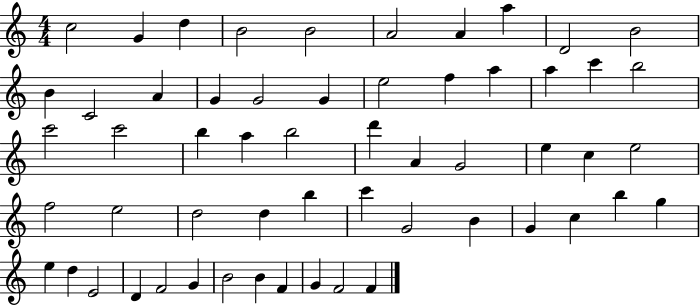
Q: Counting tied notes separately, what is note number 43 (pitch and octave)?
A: C5